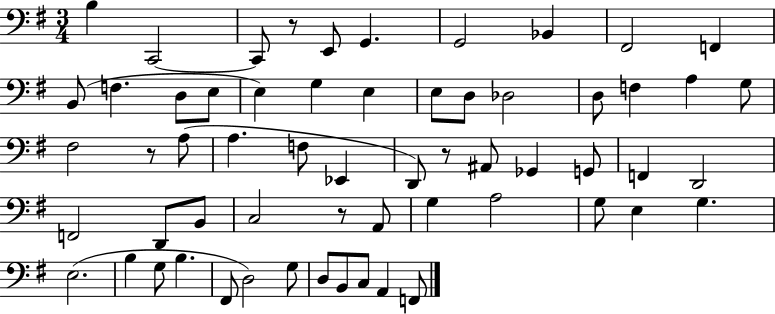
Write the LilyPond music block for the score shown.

{
  \clef bass
  \numericTimeSignature
  \time 3/4
  \key g \major
  b4 c,2~ | c,8 r8 e,8 g,4. | g,2 bes,4 | fis,2 f,4 | \break b,8( f4. d8 e8 | e4) g4 e4 | e8 d8 des2 | d8 f4 a4 g8 | \break fis2 r8 a8( | a4. f8 ees,4 | d,8) r8 ais,8 ges,4 g,8 | f,4 d,2 | \break f,2 d,8 b,8 | c2 r8 a,8 | g4 a2 | g8 e4 g4. | \break e2.( | b4 g8 b4. | fis,8 d2) g8 | d8 b,8 c8 a,4 f,8 | \break \bar "|."
}